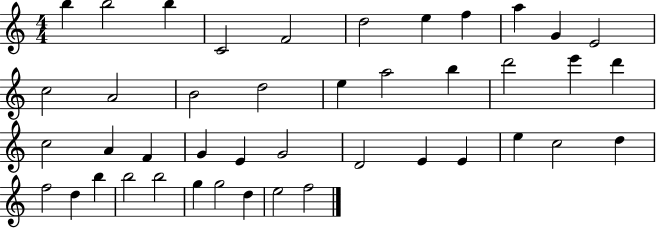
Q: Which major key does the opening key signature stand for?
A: C major